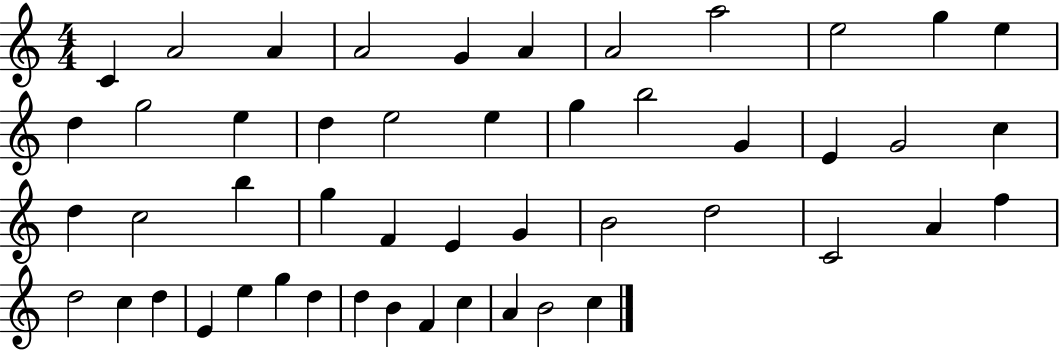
C4/q A4/h A4/q A4/h G4/q A4/q A4/h A5/h E5/h G5/q E5/q D5/q G5/h E5/q D5/q E5/h E5/q G5/q B5/h G4/q E4/q G4/h C5/q D5/q C5/h B5/q G5/q F4/q E4/q G4/q B4/h D5/h C4/h A4/q F5/q D5/h C5/q D5/q E4/q E5/q G5/q D5/q D5/q B4/q F4/q C5/q A4/q B4/h C5/q